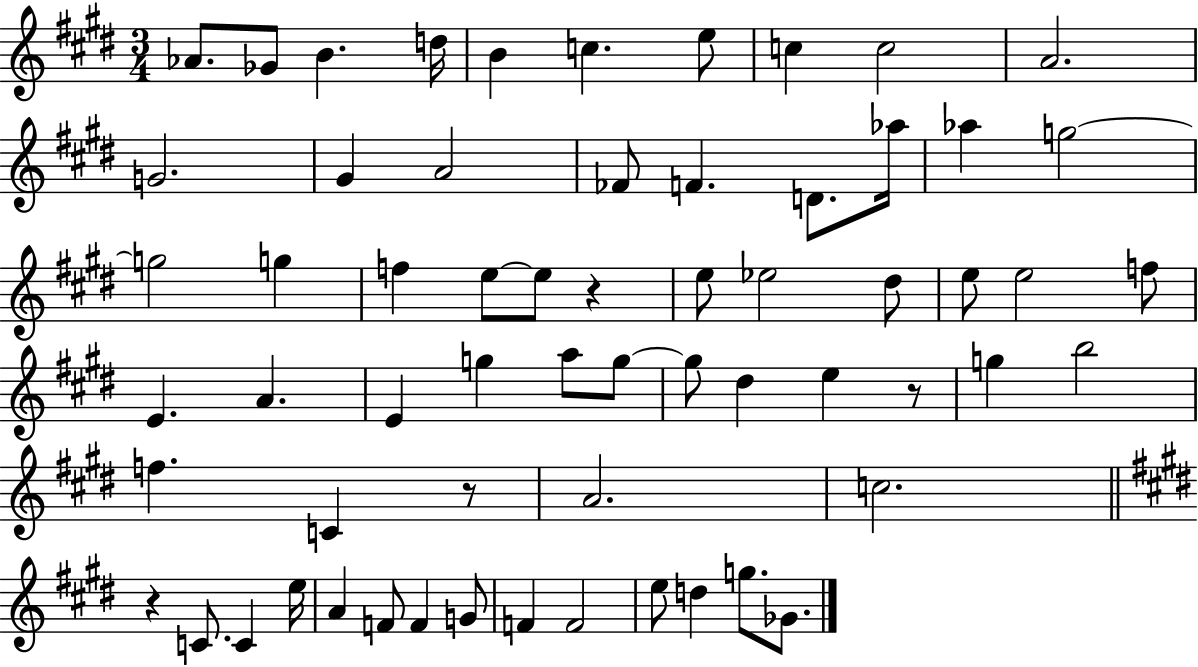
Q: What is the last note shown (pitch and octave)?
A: Gb4